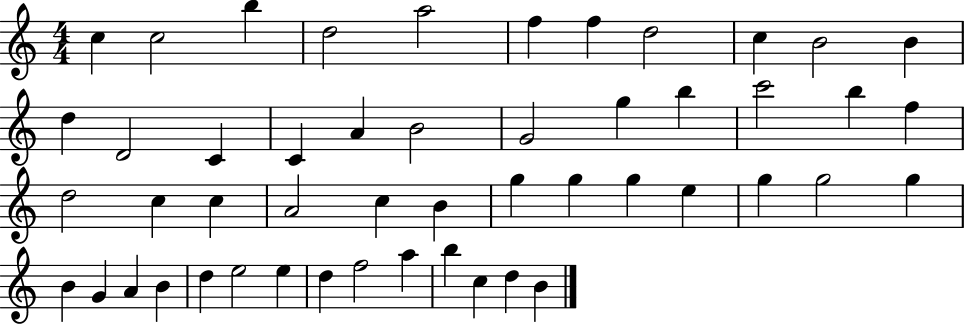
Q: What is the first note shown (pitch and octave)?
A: C5